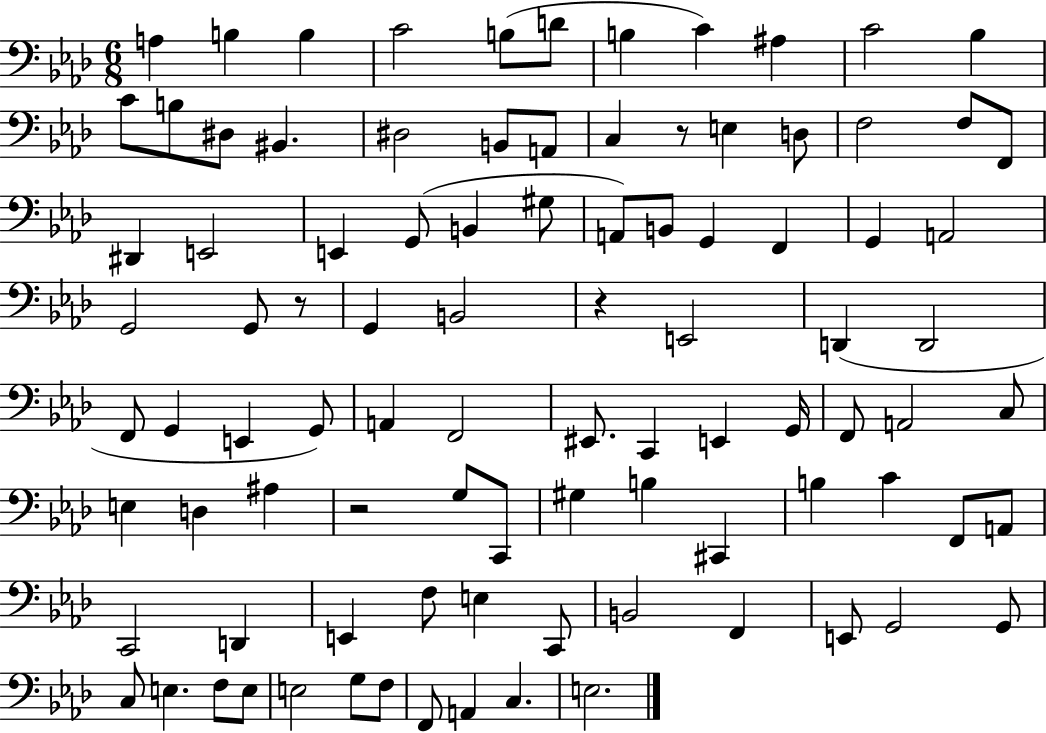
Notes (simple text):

A3/q B3/q B3/q C4/h B3/e D4/e B3/q C4/q A#3/q C4/h Bb3/q C4/e B3/e D#3/e B#2/q. D#3/h B2/e A2/e C3/q R/e E3/q D3/e F3/h F3/e F2/e D#2/q E2/h E2/q G2/e B2/q G#3/e A2/e B2/e G2/q F2/q G2/q A2/h G2/h G2/e R/e G2/q B2/h R/q E2/h D2/q D2/h F2/e G2/q E2/q G2/e A2/q F2/h E#2/e. C2/q E2/q G2/s F2/e A2/h C3/e E3/q D3/q A#3/q R/h G3/e C2/e G#3/q B3/q C#2/q B3/q C4/q F2/e A2/e C2/h D2/q E2/q F3/e E3/q C2/e B2/h F2/q E2/e G2/h G2/e C3/e E3/q. F3/e E3/e E3/h G3/e F3/e F2/e A2/q C3/q. E3/h.